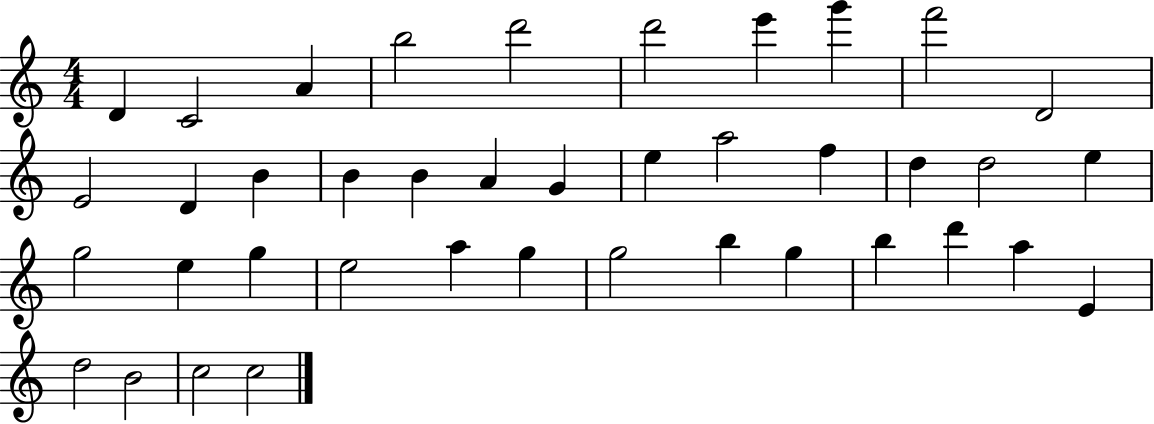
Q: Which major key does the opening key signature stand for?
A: C major